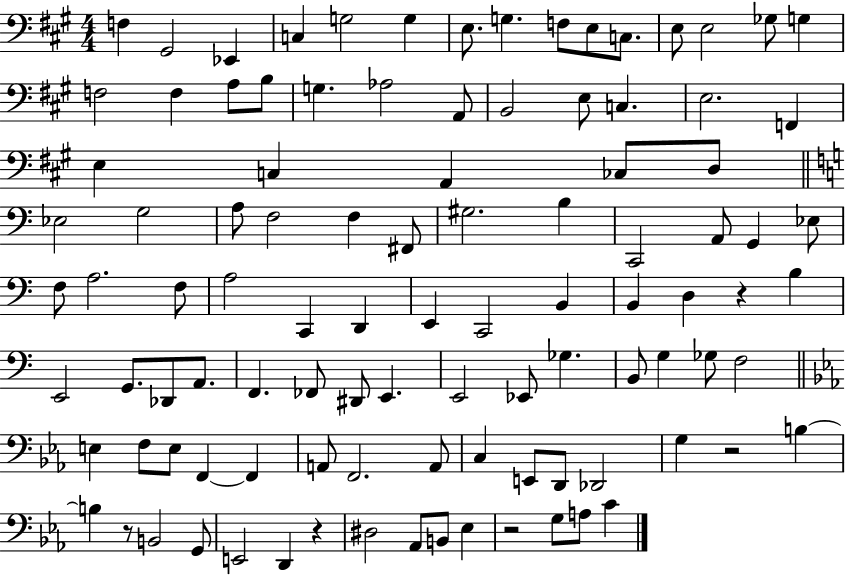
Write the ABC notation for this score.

X:1
T:
M:4/4
L:1/8
K:A clef=bass
=F,2 G,,4 _E,,2 | =C,2 =G,4 =G,2 | E,3/2 =G,3 =F, E, =C,3/2 | E, E,4 _G, =G,2 |
=F,4 =F,2 A, B, | =G,3 _A,4 =A,, | B,,4 E, =C,3 | E,6 =F,,2 |
E,2 =C,2 A,,2 _C, D, ||
K:Am clef=bass
_E,4 G,4 | A, F,4 F,2 ^F,, | ^G,6 B,2 | C,,4 A,, G,,2 _E, |
F, A,6 F, | A,4 C,,2 D,,2 | E,,2 C,,4 B,,2 | B,,2 D,2 z2 B,2 |
E,,4 G,,3/2 _D,, A,,3/2 | F,,3 _F,, ^D,, E,,3 | E,,4 _E,, _G,3 | B,, G,2 _G, F,4 ||
K:Cm clef=bass
=E,2 F, =E, F,,2- F,,2 | =A,, F,,6 =A,, | C,2 =E,, D,, _D,,4 | G,2 z4 =B,2- |
=B,2 z =B,,4 G,, | =E,,4 D,,2 z2 | ^D,4 A,, =B,, E,2 | z4 G, =A, C2 |]